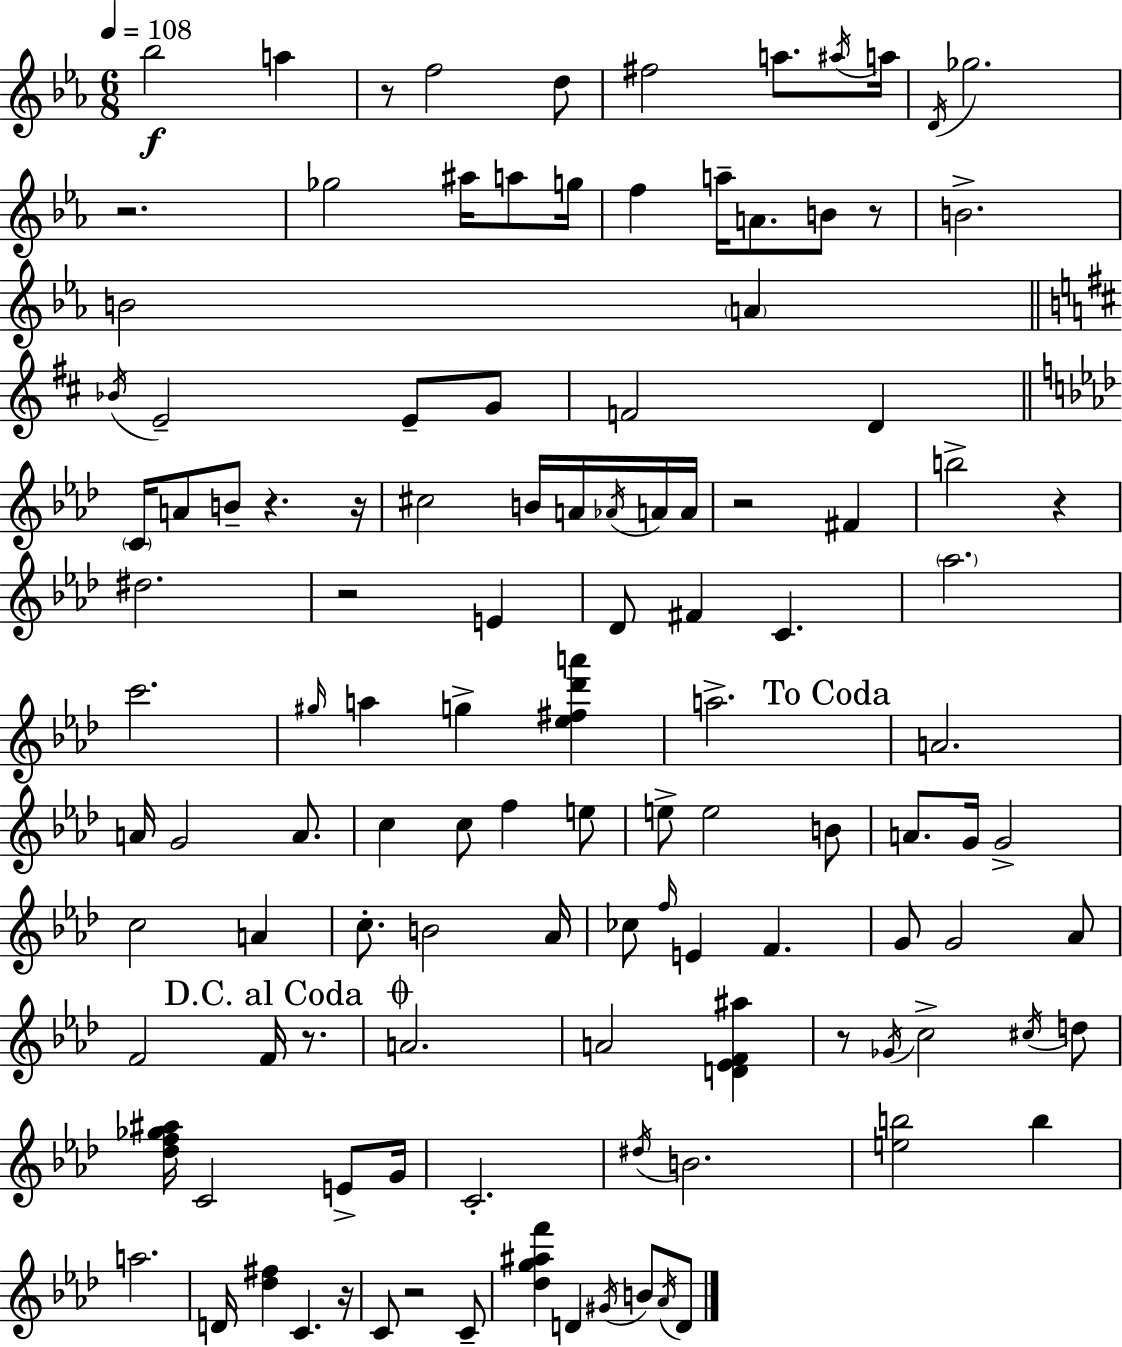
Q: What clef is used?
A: treble